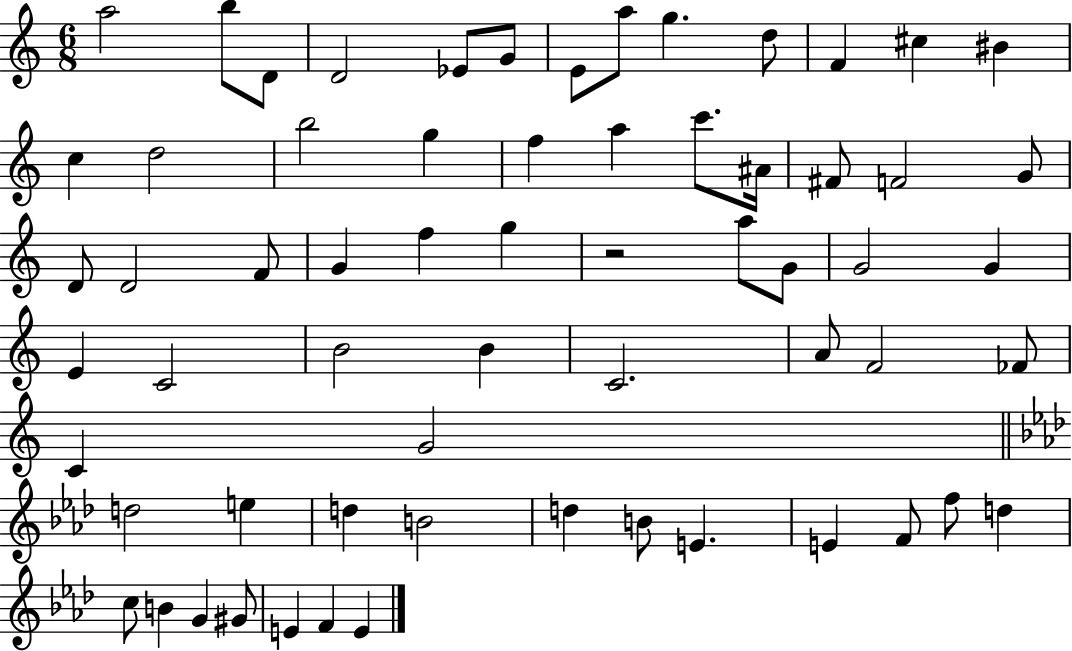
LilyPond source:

{
  \clef treble
  \numericTimeSignature
  \time 6/8
  \key c \major
  a''2 b''8 d'8 | d'2 ees'8 g'8 | e'8 a''8 g''4. d''8 | f'4 cis''4 bis'4 | \break c''4 d''2 | b''2 g''4 | f''4 a''4 c'''8. ais'16 | fis'8 f'2 g'8 | \break d'8 d'2 f'8 | g'4 f''4 g''4 | r2 a''8 g'8 | g'2 g'4 | \break e'4 c'2 | b'2 b'4 | c'2. | a'8 f'2 fes'8 | \break c'4 g'2 | \bar "||" \break \key f \minor d''2 e''4 | d''4 b'2 | d''4 b'8 e'4. | e'4 f'8 f''8 d''4 | \break c''8 b'4 g'4 gis'8 | e'4 f'4 e'4 | \bar "|."
}